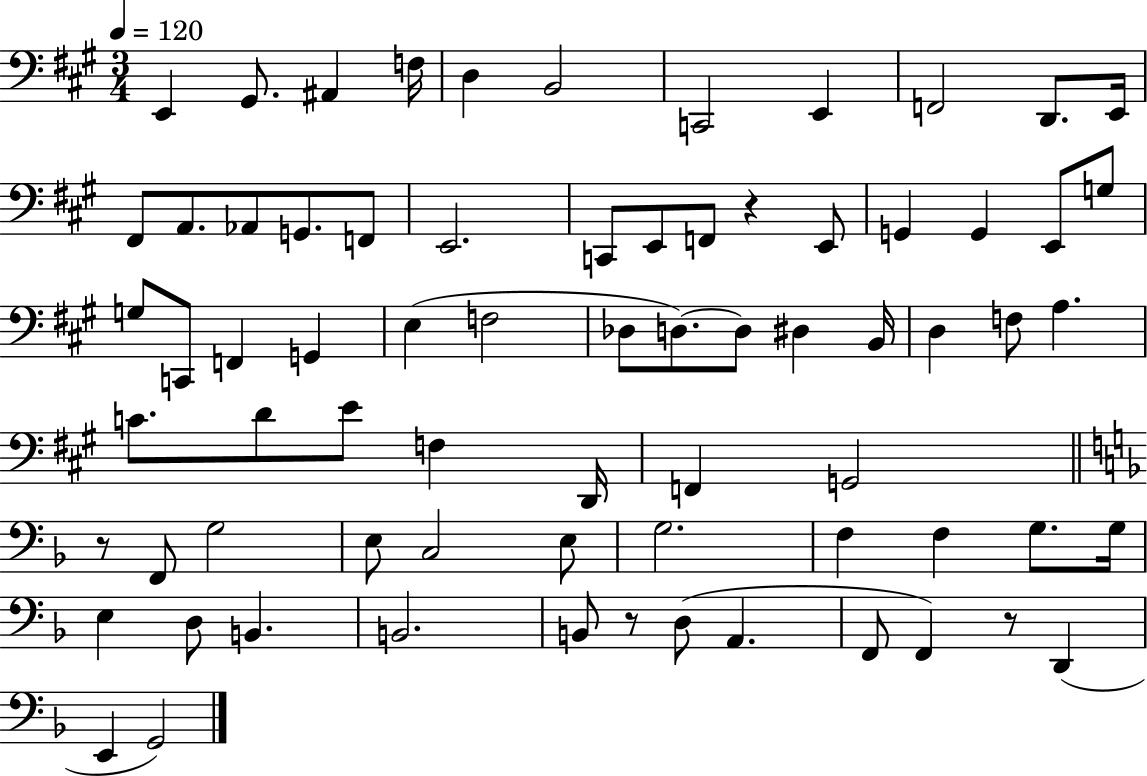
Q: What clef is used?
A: bass